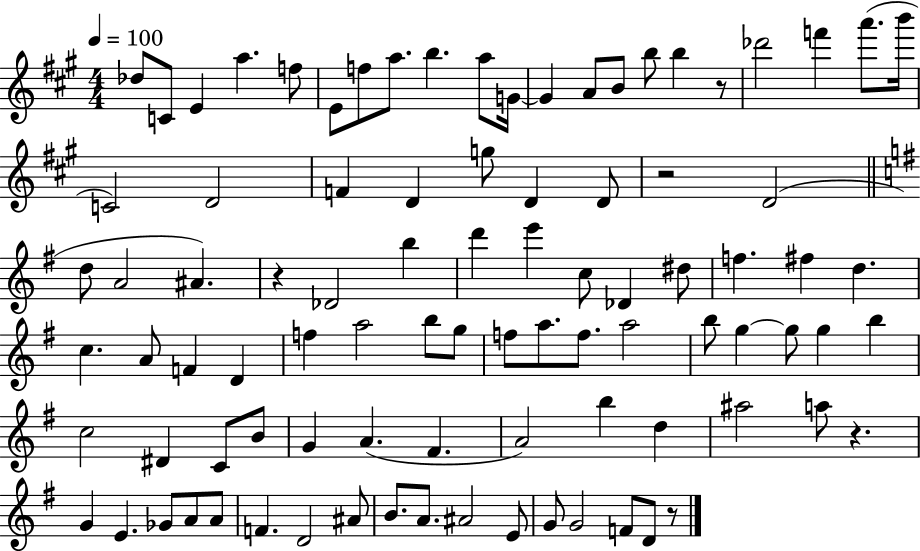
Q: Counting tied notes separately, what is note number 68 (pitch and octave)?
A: D5